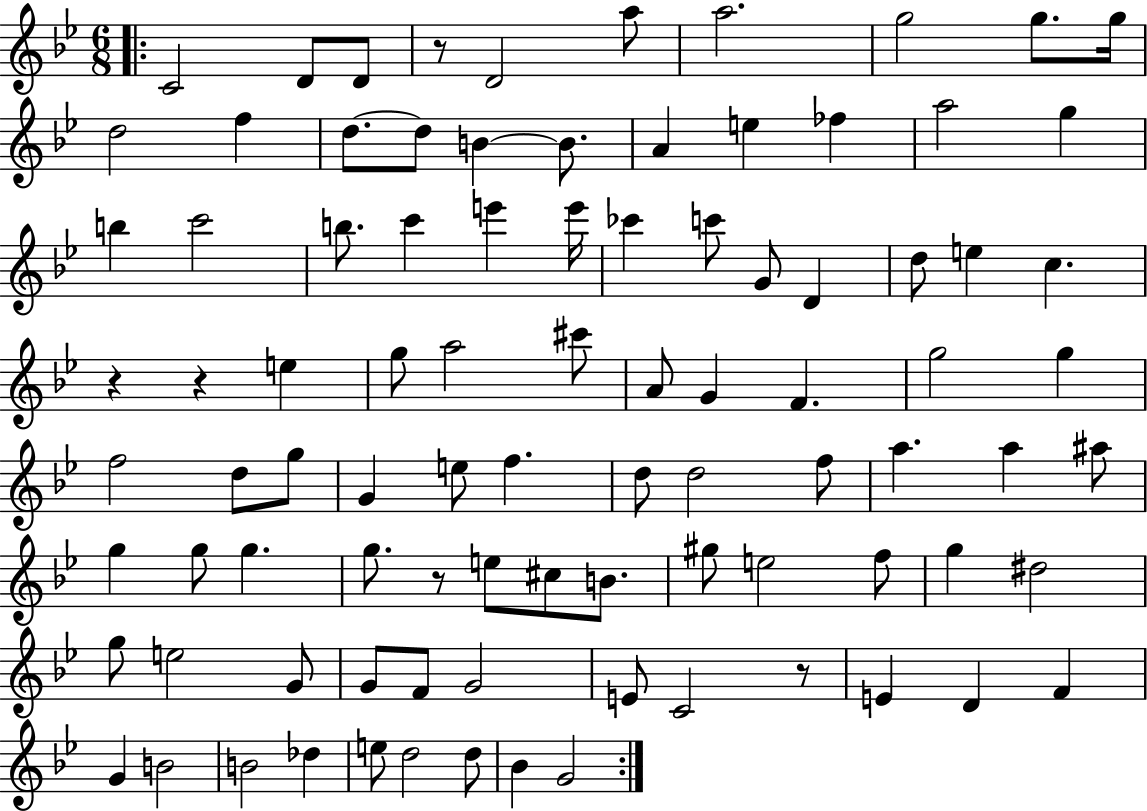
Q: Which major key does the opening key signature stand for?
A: Bb major